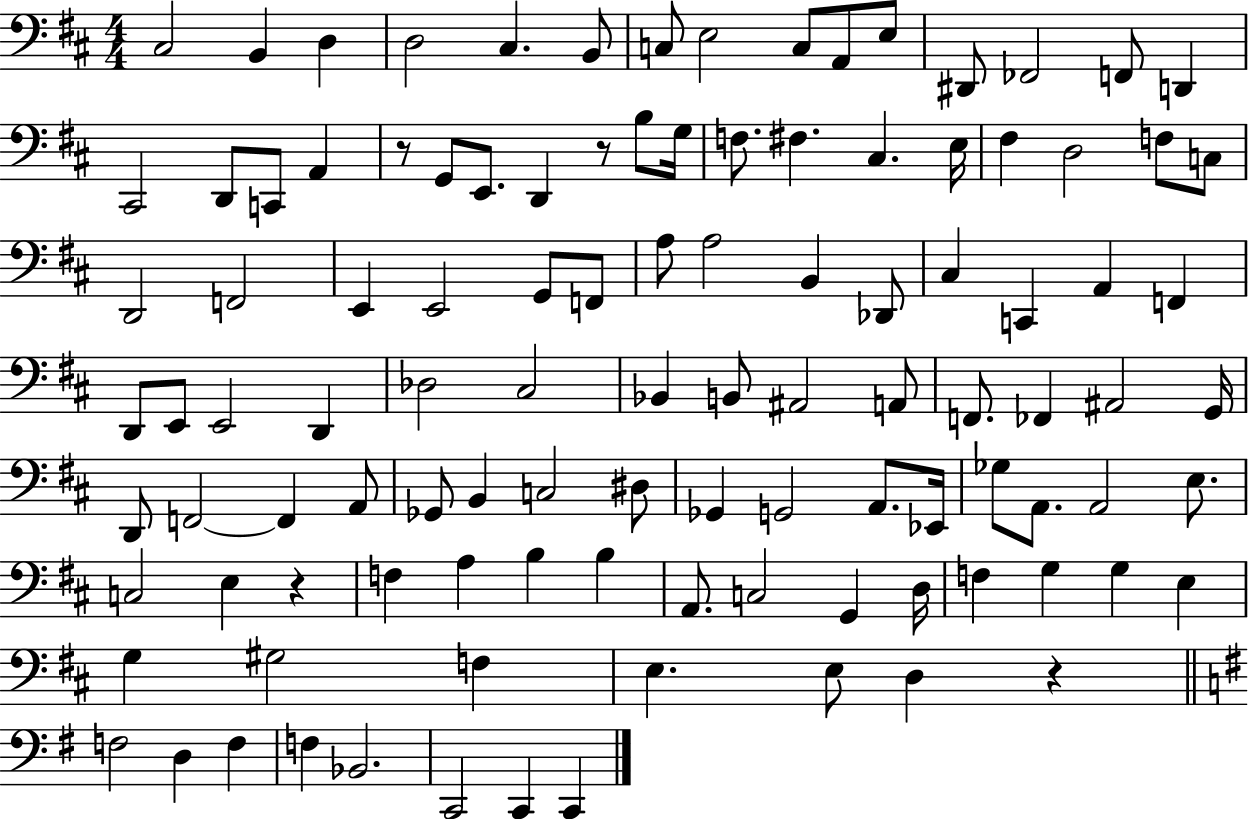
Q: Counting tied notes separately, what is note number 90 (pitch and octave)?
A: E3